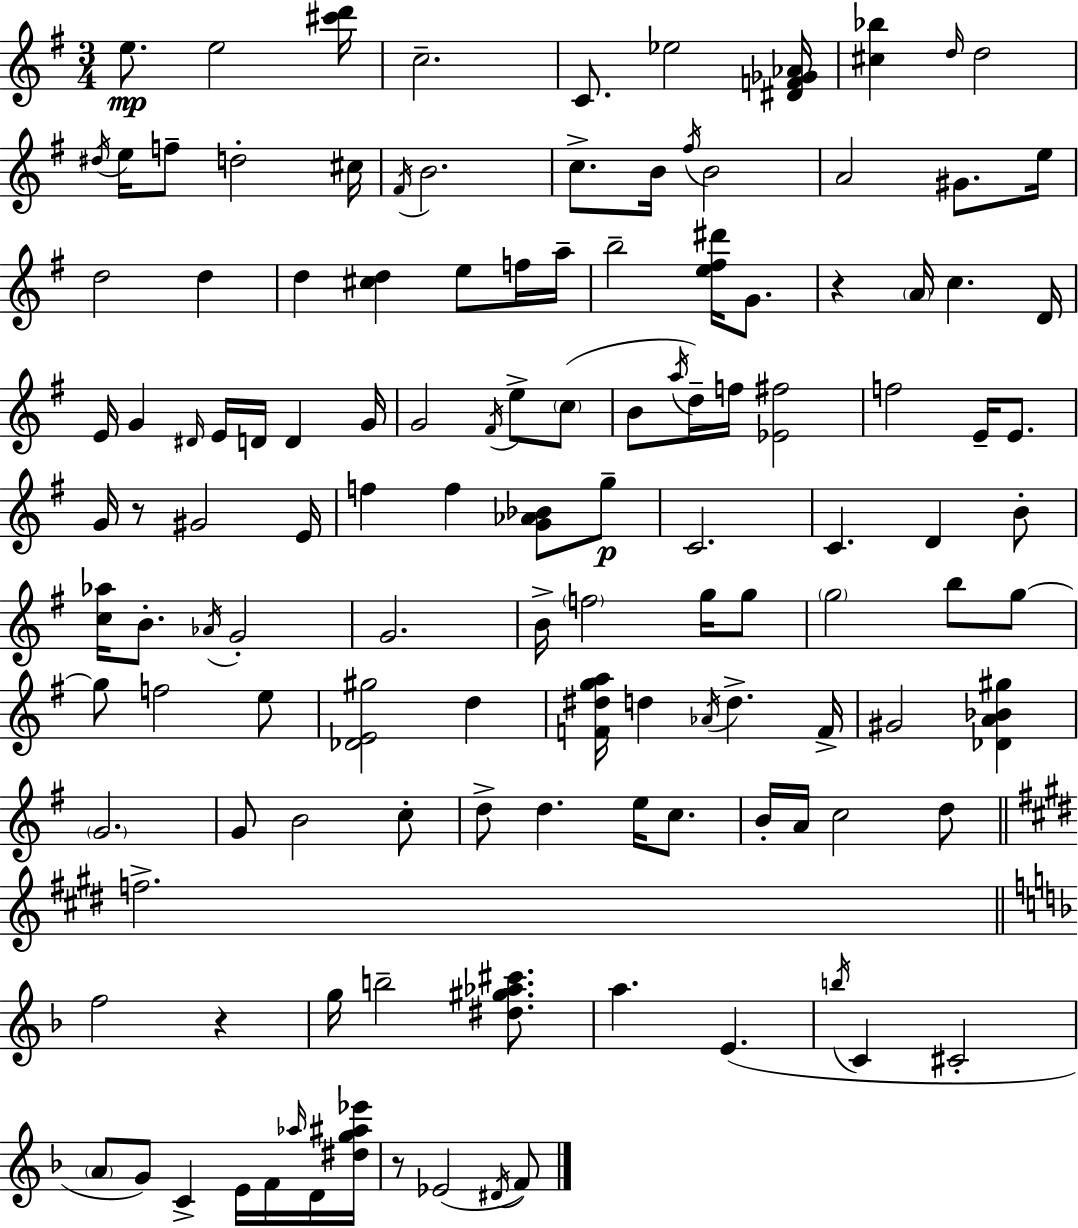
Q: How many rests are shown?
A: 4